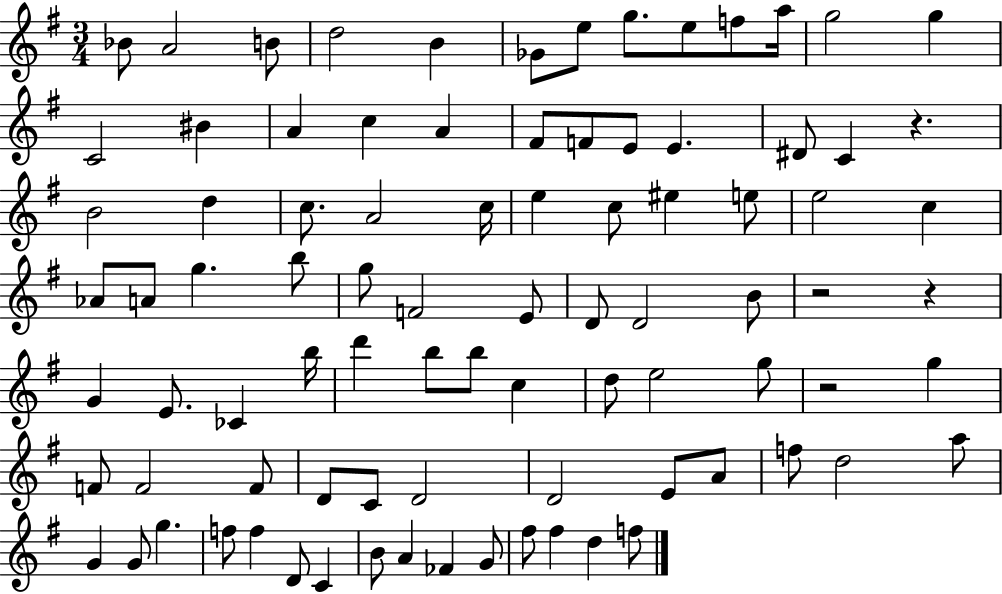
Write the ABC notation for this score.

X:1
T:
M:3/4
L:1/8
K:G
_B A4 =B | d4 B2 | _G e =g3/2 e =f a/2 | g4 g2 |
C4 ^B2 | A2 c2 A2 | F =F E E3 | ^D C2 z3 |
B4 d2 | c3/2 A4 c/2 | e2 c ^e2 =e | e4 c2 |
_A =A g3 b | g =F4 E | D D4 B | z4 z2 |
G2 E3/2 _C2 b/2 | d'2 b b c2 | d e4 g | z4 g2 |
=F =F4 =F | D C D4 | D4 E A | =f d4 a |
G2 G g3 | =f =f2 D C2 | B A2 _F2 G | f f2 d2 =f |]